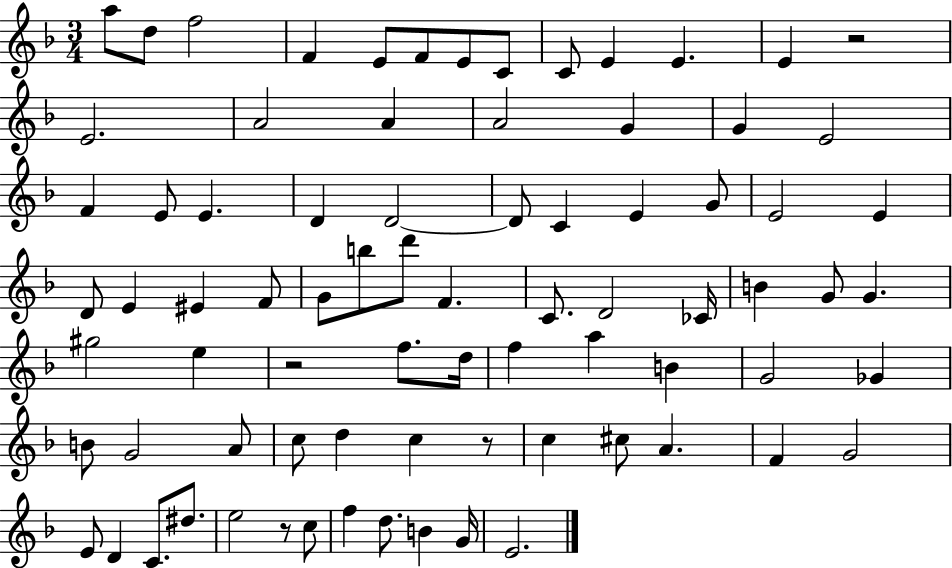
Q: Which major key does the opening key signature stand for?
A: F major